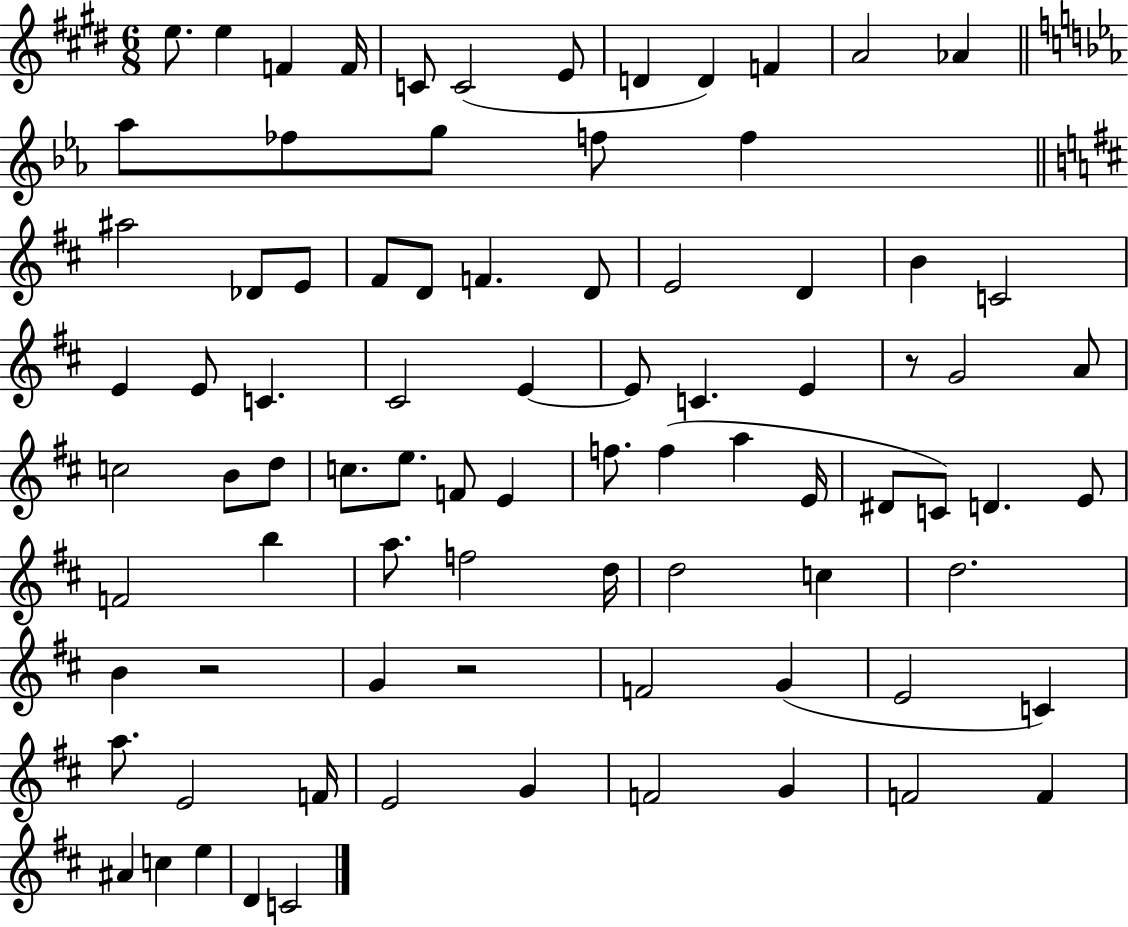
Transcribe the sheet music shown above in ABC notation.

X:1
T:
M:6/8
L:1/8
K:E
e3/2 e2 =F2 =F/2 | =C (=C4 E | =D2 =D2) =F2 | A4 _A2 ||
K:Eb
a _f g =f =f2 ||
K:Bm
^a4 _D E | F D =F3 D | E4 D2 | B2 =C4 |
E2 E =C3 | C4 E2- | E =C3 E2 | z G4 A |
=c4 B d | =c3/2 e3/2 =F E2 | =f3/2 (=f2 a2 E/2 | ^D =C) =D3 E |
=F4 b2 | a3/2 =f4 d/2 | d4 =c2 | d6 |
B2 z4 | G2 z4 | =F4 (G2 | E4 =C2) |
a3/2 E4 =F/2 | E4 G2 | =F4 G2 | =F4 =F2 |
^A2 =c2 e2 | D2 =C4 |]